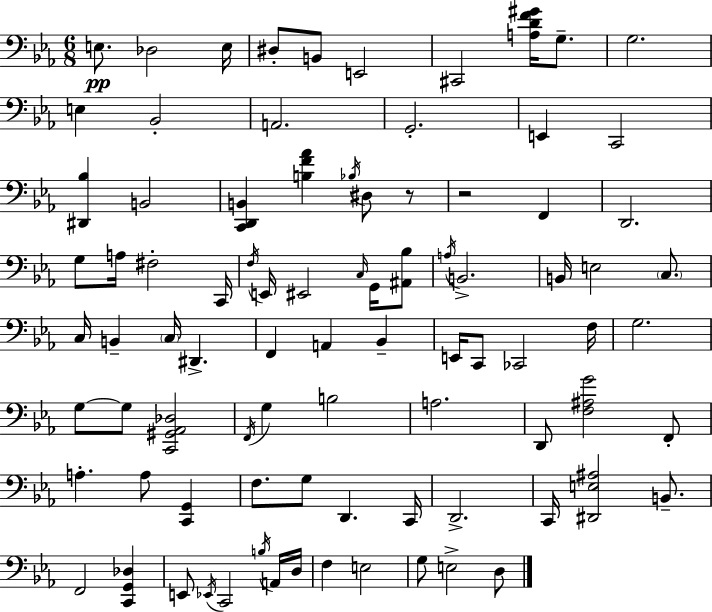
E3/e. Db3/h E3/s D#3/e B2/e E2/h C#2/h [A3,D4,F4,G#4]/s G3/e. G3/h. E3/q Bb2/h A2/h. G2/h. E2/q C2/h [D#2,Bb3]/q B2/h [C2,D2,B2]/q [B3,F4,Ab4]/q {Bb3/s} D#3/e R/e R/h F2/q D2/h. G3/e A3/s F#3/h C2/s {F3/s} E2/s E#2/h {C3/s} G2/s [A#2,Bb3]/e {A3/s} B2/h. B2/s E3/h C3/e. C3/s B2/q C3/s D#2/q. F2/q A2/q Bb2/q E2/s C2/e Cb2/h F3/s G3/h. G3/e G3/e [C2,G#2,Ab2,Db3]/h {F2/s} G3/q B3/h A3/h. D2/e [F3,A#3,G4]/h F2/e A3/q. A3/e [C2,G2]/q F3/e. G3/e D2/q. C2/s D2/h. C2/s [D#2,E3,A#3]/h B2/e. F2/h [C2,G2,Db3]/q E2/e {Eb2/s} C2/h {B3/s} A2/s D3/s F3/q E3/h G3/e E3/h D3/e